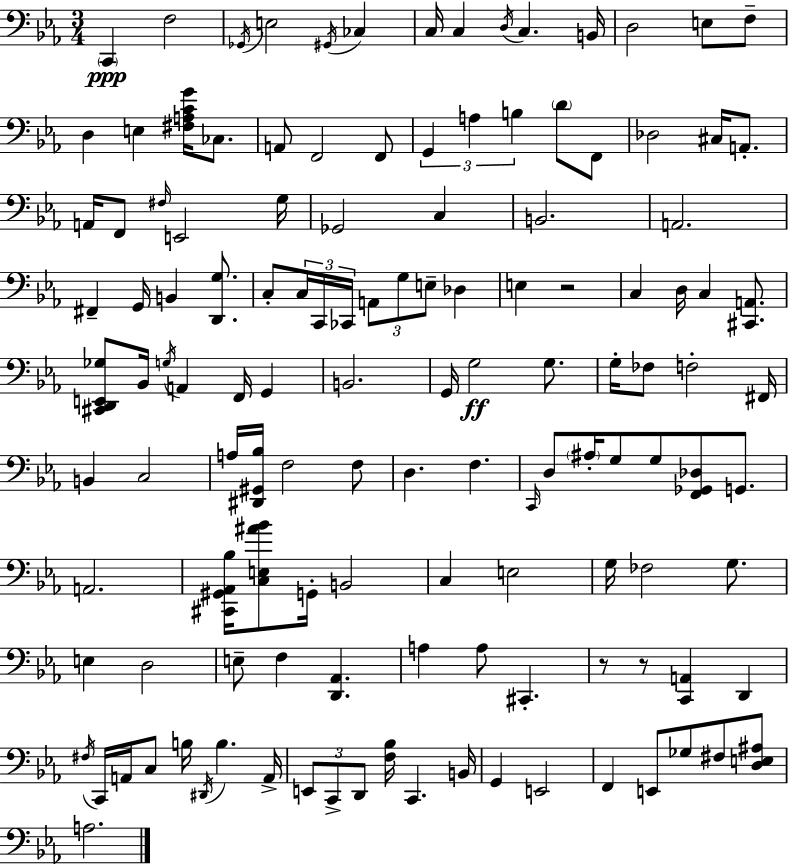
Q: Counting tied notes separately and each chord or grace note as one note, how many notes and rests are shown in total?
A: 129